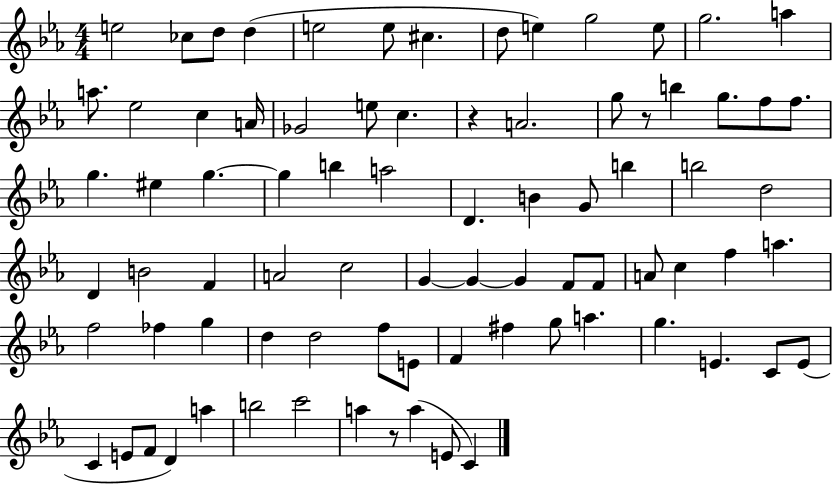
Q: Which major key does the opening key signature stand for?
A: Eb major